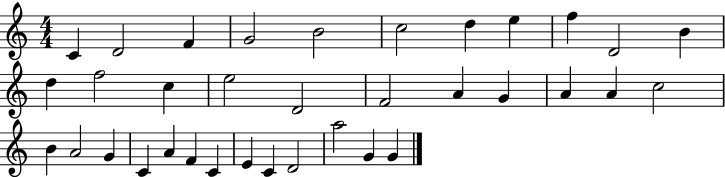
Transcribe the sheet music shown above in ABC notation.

X:1
T:
M:4/4
L:1/8
K:C
C2 D4 F2 | G4 B4 | c4 d2 e2 | f2 D4 B2 |
d2 f4 c2 | e4 D4 | F4 A2 G2 | A2 A2 c4 |
B2 A4 G2 | C2 A2 F2 C2 | E2 C2 D4 | a4 G2 G2 |]